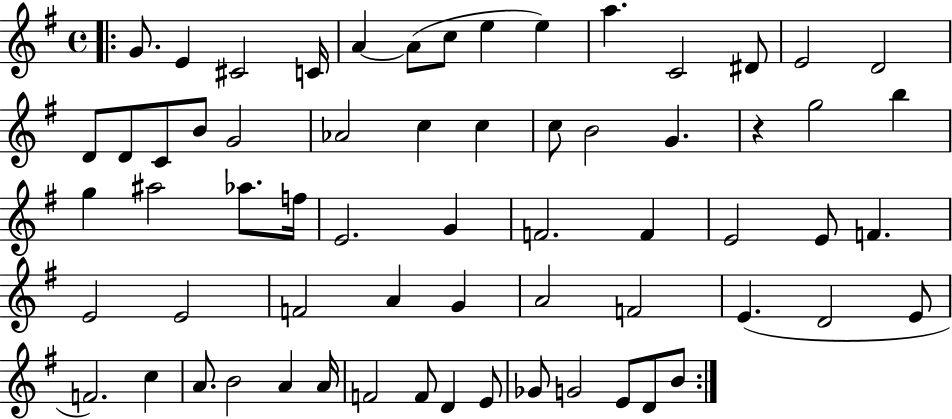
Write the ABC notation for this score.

X:1
T:
M:C
L:1/8
K:G
|: G3/2 E2 ^C4 =C/2 | A2- (A c e2 e2) | a3 C4 ^D | E4 D4 |
D D C B G4 | _A4 c2 c2 | c B4 G3 | z2 g4 b2 |
g2 ^a4 _a3/2 =f/2 | E6 G2 | =F6 =F2 | E4 E =F3 |
E4 E4 | =F4 A2 G2 | A4 =F4 | (E3 D4 E |
=F6) c2 | A3/2 B4 A2 A/2 | =F4 =F D2 E | _G =G4 E D B :|